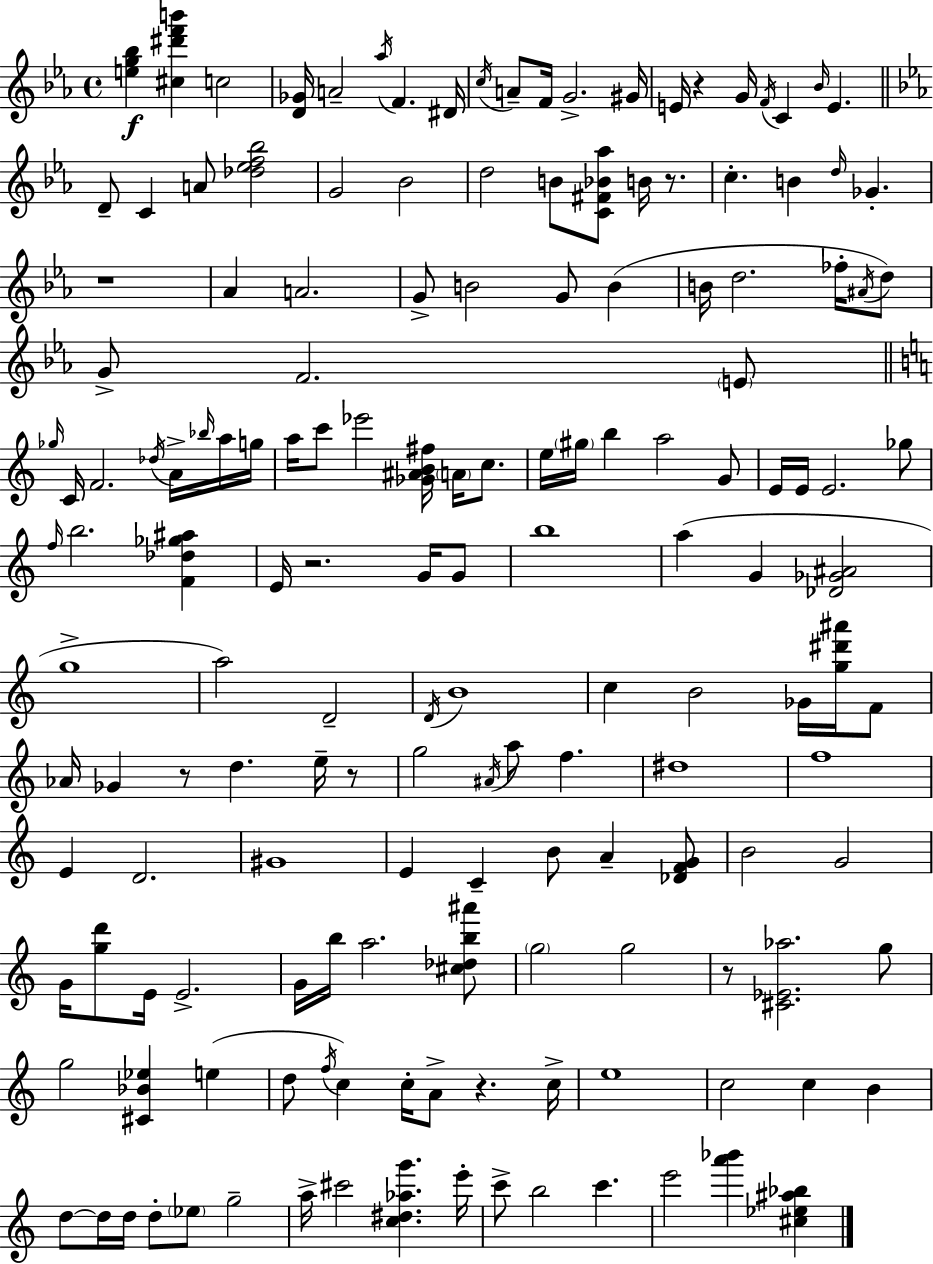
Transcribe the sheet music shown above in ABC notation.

X:1
T:
M:C
L:1/8
K:Eb
!f![=egb]2 [^c^d'f'=b']2 =c4 | [D_G]/2 !tenuto!=A4 {/_a/2} F3 ^D/2 | {/c/2} !tenuto!=A F/2 !accent!G6 ^G/2 | =E/2 z2 G/2 {/F/2} C2 {B/2} =E3 ||
K:Eb
!tenuto!D C2 =A [_defb]4 | G4 B4 | d4 =B [C^F_Ba] =B/2 z3/2 | .c3 =B2 {d/2} ._G3 |
z8 | A2 =A6 | !accent!G =B4 G (=B2 | =B/2 d6 ._f/2 {/^A/2} d) |
!accent!G F6 =E ||
K:Am
{_g/2} C/2 F6 {/_d/2} !accent!A/2 {_b/2} a/2 =g/2 | a/2 c' _e'4 [_G^AB^f]/2 =A/2 c3/2 | e/2 ^g/2 b2 a4 =G | E/2 E/2 E6 _g |
{f/2} b6 [F_d_g^a]2 | E/2 z6 G/2 G | b8 | (a2 G2 [_D_G^A]4 |
!accent!g8 | a4) !tenuto!D4 | {/D/2} B8 | c2 B4 _G/2 [=g^d'^a']/2 F |
_A/2 _G2 z d3 !tenuto!e/2 z | g4 {/^A/2} =a f3 | ^d8 | f8 |
E2 D6 | ^G8 | E2 !tenuto!C2 B !tenuto!A2 [_DFG] | B4 G4 |
G/2 [gd'] E/2 !accent!E6 | G/2 b/2 a6 [^c_db^a'] | g4 g4 | z [^C_E_a]6 g |
g4 [^C_B_e]2 (=e2 | d {/f/2} c2) .c/2 !accent!A z3 !accent!c/2 | e8 | c4 c2 B2 |
d- d/2 d/2 .d _e !tenuto!g4 | !accent!a/2 ^c'4 [=c^d_ag']3 .e'/2 | !accent!c' b4 c'3 | e'4 [a'_b']2 [^c_e^a_b]2 |]